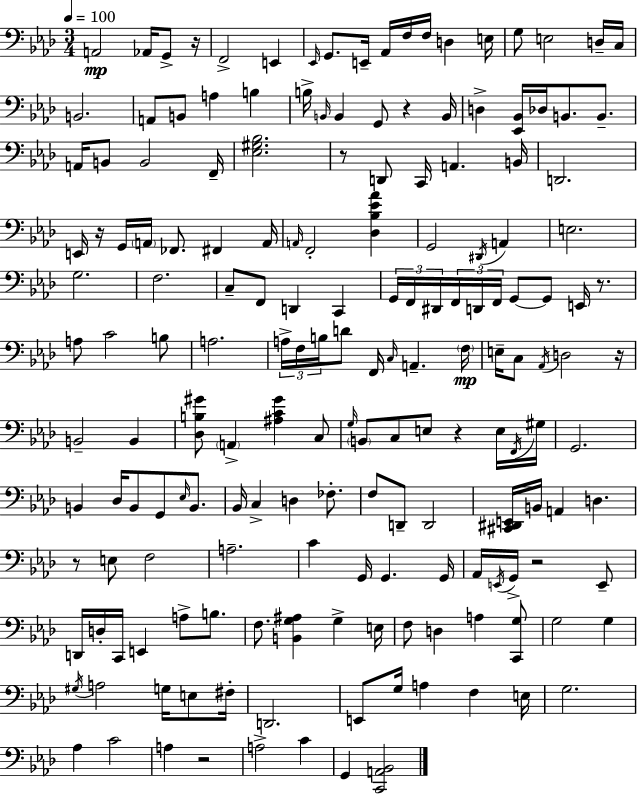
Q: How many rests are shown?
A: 10